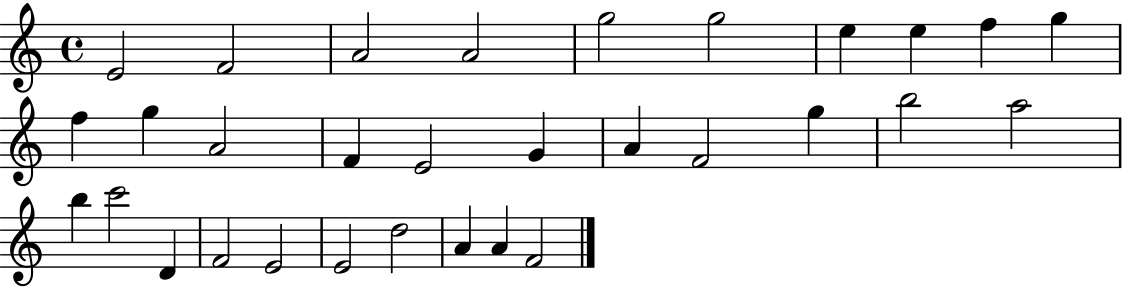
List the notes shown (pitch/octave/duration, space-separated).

E4/h F4/h A4/h A4/h G5/h G5/h E5/q E5/q F5/q G5/q F5/q G5/q A4/h F4/q E4/h G4/q A4/q F4/h G5/q B5/h A5/h B5/q C6/h D4/q F4/h E4/h E4/h D5/h A4/q A4/q F4/h